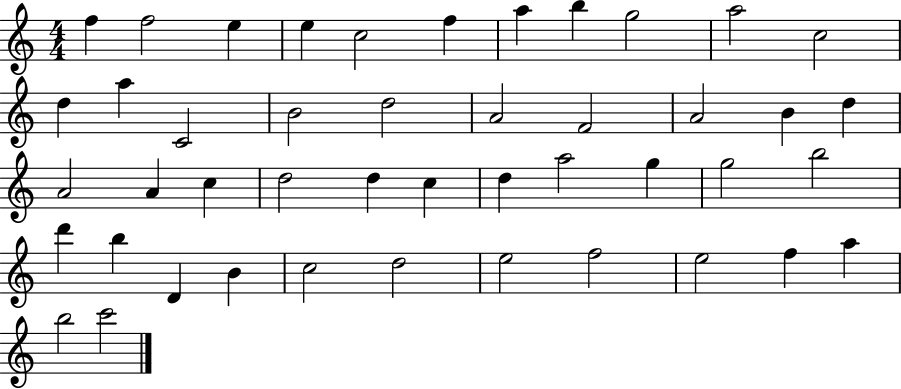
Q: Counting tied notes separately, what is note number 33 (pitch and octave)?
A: D6